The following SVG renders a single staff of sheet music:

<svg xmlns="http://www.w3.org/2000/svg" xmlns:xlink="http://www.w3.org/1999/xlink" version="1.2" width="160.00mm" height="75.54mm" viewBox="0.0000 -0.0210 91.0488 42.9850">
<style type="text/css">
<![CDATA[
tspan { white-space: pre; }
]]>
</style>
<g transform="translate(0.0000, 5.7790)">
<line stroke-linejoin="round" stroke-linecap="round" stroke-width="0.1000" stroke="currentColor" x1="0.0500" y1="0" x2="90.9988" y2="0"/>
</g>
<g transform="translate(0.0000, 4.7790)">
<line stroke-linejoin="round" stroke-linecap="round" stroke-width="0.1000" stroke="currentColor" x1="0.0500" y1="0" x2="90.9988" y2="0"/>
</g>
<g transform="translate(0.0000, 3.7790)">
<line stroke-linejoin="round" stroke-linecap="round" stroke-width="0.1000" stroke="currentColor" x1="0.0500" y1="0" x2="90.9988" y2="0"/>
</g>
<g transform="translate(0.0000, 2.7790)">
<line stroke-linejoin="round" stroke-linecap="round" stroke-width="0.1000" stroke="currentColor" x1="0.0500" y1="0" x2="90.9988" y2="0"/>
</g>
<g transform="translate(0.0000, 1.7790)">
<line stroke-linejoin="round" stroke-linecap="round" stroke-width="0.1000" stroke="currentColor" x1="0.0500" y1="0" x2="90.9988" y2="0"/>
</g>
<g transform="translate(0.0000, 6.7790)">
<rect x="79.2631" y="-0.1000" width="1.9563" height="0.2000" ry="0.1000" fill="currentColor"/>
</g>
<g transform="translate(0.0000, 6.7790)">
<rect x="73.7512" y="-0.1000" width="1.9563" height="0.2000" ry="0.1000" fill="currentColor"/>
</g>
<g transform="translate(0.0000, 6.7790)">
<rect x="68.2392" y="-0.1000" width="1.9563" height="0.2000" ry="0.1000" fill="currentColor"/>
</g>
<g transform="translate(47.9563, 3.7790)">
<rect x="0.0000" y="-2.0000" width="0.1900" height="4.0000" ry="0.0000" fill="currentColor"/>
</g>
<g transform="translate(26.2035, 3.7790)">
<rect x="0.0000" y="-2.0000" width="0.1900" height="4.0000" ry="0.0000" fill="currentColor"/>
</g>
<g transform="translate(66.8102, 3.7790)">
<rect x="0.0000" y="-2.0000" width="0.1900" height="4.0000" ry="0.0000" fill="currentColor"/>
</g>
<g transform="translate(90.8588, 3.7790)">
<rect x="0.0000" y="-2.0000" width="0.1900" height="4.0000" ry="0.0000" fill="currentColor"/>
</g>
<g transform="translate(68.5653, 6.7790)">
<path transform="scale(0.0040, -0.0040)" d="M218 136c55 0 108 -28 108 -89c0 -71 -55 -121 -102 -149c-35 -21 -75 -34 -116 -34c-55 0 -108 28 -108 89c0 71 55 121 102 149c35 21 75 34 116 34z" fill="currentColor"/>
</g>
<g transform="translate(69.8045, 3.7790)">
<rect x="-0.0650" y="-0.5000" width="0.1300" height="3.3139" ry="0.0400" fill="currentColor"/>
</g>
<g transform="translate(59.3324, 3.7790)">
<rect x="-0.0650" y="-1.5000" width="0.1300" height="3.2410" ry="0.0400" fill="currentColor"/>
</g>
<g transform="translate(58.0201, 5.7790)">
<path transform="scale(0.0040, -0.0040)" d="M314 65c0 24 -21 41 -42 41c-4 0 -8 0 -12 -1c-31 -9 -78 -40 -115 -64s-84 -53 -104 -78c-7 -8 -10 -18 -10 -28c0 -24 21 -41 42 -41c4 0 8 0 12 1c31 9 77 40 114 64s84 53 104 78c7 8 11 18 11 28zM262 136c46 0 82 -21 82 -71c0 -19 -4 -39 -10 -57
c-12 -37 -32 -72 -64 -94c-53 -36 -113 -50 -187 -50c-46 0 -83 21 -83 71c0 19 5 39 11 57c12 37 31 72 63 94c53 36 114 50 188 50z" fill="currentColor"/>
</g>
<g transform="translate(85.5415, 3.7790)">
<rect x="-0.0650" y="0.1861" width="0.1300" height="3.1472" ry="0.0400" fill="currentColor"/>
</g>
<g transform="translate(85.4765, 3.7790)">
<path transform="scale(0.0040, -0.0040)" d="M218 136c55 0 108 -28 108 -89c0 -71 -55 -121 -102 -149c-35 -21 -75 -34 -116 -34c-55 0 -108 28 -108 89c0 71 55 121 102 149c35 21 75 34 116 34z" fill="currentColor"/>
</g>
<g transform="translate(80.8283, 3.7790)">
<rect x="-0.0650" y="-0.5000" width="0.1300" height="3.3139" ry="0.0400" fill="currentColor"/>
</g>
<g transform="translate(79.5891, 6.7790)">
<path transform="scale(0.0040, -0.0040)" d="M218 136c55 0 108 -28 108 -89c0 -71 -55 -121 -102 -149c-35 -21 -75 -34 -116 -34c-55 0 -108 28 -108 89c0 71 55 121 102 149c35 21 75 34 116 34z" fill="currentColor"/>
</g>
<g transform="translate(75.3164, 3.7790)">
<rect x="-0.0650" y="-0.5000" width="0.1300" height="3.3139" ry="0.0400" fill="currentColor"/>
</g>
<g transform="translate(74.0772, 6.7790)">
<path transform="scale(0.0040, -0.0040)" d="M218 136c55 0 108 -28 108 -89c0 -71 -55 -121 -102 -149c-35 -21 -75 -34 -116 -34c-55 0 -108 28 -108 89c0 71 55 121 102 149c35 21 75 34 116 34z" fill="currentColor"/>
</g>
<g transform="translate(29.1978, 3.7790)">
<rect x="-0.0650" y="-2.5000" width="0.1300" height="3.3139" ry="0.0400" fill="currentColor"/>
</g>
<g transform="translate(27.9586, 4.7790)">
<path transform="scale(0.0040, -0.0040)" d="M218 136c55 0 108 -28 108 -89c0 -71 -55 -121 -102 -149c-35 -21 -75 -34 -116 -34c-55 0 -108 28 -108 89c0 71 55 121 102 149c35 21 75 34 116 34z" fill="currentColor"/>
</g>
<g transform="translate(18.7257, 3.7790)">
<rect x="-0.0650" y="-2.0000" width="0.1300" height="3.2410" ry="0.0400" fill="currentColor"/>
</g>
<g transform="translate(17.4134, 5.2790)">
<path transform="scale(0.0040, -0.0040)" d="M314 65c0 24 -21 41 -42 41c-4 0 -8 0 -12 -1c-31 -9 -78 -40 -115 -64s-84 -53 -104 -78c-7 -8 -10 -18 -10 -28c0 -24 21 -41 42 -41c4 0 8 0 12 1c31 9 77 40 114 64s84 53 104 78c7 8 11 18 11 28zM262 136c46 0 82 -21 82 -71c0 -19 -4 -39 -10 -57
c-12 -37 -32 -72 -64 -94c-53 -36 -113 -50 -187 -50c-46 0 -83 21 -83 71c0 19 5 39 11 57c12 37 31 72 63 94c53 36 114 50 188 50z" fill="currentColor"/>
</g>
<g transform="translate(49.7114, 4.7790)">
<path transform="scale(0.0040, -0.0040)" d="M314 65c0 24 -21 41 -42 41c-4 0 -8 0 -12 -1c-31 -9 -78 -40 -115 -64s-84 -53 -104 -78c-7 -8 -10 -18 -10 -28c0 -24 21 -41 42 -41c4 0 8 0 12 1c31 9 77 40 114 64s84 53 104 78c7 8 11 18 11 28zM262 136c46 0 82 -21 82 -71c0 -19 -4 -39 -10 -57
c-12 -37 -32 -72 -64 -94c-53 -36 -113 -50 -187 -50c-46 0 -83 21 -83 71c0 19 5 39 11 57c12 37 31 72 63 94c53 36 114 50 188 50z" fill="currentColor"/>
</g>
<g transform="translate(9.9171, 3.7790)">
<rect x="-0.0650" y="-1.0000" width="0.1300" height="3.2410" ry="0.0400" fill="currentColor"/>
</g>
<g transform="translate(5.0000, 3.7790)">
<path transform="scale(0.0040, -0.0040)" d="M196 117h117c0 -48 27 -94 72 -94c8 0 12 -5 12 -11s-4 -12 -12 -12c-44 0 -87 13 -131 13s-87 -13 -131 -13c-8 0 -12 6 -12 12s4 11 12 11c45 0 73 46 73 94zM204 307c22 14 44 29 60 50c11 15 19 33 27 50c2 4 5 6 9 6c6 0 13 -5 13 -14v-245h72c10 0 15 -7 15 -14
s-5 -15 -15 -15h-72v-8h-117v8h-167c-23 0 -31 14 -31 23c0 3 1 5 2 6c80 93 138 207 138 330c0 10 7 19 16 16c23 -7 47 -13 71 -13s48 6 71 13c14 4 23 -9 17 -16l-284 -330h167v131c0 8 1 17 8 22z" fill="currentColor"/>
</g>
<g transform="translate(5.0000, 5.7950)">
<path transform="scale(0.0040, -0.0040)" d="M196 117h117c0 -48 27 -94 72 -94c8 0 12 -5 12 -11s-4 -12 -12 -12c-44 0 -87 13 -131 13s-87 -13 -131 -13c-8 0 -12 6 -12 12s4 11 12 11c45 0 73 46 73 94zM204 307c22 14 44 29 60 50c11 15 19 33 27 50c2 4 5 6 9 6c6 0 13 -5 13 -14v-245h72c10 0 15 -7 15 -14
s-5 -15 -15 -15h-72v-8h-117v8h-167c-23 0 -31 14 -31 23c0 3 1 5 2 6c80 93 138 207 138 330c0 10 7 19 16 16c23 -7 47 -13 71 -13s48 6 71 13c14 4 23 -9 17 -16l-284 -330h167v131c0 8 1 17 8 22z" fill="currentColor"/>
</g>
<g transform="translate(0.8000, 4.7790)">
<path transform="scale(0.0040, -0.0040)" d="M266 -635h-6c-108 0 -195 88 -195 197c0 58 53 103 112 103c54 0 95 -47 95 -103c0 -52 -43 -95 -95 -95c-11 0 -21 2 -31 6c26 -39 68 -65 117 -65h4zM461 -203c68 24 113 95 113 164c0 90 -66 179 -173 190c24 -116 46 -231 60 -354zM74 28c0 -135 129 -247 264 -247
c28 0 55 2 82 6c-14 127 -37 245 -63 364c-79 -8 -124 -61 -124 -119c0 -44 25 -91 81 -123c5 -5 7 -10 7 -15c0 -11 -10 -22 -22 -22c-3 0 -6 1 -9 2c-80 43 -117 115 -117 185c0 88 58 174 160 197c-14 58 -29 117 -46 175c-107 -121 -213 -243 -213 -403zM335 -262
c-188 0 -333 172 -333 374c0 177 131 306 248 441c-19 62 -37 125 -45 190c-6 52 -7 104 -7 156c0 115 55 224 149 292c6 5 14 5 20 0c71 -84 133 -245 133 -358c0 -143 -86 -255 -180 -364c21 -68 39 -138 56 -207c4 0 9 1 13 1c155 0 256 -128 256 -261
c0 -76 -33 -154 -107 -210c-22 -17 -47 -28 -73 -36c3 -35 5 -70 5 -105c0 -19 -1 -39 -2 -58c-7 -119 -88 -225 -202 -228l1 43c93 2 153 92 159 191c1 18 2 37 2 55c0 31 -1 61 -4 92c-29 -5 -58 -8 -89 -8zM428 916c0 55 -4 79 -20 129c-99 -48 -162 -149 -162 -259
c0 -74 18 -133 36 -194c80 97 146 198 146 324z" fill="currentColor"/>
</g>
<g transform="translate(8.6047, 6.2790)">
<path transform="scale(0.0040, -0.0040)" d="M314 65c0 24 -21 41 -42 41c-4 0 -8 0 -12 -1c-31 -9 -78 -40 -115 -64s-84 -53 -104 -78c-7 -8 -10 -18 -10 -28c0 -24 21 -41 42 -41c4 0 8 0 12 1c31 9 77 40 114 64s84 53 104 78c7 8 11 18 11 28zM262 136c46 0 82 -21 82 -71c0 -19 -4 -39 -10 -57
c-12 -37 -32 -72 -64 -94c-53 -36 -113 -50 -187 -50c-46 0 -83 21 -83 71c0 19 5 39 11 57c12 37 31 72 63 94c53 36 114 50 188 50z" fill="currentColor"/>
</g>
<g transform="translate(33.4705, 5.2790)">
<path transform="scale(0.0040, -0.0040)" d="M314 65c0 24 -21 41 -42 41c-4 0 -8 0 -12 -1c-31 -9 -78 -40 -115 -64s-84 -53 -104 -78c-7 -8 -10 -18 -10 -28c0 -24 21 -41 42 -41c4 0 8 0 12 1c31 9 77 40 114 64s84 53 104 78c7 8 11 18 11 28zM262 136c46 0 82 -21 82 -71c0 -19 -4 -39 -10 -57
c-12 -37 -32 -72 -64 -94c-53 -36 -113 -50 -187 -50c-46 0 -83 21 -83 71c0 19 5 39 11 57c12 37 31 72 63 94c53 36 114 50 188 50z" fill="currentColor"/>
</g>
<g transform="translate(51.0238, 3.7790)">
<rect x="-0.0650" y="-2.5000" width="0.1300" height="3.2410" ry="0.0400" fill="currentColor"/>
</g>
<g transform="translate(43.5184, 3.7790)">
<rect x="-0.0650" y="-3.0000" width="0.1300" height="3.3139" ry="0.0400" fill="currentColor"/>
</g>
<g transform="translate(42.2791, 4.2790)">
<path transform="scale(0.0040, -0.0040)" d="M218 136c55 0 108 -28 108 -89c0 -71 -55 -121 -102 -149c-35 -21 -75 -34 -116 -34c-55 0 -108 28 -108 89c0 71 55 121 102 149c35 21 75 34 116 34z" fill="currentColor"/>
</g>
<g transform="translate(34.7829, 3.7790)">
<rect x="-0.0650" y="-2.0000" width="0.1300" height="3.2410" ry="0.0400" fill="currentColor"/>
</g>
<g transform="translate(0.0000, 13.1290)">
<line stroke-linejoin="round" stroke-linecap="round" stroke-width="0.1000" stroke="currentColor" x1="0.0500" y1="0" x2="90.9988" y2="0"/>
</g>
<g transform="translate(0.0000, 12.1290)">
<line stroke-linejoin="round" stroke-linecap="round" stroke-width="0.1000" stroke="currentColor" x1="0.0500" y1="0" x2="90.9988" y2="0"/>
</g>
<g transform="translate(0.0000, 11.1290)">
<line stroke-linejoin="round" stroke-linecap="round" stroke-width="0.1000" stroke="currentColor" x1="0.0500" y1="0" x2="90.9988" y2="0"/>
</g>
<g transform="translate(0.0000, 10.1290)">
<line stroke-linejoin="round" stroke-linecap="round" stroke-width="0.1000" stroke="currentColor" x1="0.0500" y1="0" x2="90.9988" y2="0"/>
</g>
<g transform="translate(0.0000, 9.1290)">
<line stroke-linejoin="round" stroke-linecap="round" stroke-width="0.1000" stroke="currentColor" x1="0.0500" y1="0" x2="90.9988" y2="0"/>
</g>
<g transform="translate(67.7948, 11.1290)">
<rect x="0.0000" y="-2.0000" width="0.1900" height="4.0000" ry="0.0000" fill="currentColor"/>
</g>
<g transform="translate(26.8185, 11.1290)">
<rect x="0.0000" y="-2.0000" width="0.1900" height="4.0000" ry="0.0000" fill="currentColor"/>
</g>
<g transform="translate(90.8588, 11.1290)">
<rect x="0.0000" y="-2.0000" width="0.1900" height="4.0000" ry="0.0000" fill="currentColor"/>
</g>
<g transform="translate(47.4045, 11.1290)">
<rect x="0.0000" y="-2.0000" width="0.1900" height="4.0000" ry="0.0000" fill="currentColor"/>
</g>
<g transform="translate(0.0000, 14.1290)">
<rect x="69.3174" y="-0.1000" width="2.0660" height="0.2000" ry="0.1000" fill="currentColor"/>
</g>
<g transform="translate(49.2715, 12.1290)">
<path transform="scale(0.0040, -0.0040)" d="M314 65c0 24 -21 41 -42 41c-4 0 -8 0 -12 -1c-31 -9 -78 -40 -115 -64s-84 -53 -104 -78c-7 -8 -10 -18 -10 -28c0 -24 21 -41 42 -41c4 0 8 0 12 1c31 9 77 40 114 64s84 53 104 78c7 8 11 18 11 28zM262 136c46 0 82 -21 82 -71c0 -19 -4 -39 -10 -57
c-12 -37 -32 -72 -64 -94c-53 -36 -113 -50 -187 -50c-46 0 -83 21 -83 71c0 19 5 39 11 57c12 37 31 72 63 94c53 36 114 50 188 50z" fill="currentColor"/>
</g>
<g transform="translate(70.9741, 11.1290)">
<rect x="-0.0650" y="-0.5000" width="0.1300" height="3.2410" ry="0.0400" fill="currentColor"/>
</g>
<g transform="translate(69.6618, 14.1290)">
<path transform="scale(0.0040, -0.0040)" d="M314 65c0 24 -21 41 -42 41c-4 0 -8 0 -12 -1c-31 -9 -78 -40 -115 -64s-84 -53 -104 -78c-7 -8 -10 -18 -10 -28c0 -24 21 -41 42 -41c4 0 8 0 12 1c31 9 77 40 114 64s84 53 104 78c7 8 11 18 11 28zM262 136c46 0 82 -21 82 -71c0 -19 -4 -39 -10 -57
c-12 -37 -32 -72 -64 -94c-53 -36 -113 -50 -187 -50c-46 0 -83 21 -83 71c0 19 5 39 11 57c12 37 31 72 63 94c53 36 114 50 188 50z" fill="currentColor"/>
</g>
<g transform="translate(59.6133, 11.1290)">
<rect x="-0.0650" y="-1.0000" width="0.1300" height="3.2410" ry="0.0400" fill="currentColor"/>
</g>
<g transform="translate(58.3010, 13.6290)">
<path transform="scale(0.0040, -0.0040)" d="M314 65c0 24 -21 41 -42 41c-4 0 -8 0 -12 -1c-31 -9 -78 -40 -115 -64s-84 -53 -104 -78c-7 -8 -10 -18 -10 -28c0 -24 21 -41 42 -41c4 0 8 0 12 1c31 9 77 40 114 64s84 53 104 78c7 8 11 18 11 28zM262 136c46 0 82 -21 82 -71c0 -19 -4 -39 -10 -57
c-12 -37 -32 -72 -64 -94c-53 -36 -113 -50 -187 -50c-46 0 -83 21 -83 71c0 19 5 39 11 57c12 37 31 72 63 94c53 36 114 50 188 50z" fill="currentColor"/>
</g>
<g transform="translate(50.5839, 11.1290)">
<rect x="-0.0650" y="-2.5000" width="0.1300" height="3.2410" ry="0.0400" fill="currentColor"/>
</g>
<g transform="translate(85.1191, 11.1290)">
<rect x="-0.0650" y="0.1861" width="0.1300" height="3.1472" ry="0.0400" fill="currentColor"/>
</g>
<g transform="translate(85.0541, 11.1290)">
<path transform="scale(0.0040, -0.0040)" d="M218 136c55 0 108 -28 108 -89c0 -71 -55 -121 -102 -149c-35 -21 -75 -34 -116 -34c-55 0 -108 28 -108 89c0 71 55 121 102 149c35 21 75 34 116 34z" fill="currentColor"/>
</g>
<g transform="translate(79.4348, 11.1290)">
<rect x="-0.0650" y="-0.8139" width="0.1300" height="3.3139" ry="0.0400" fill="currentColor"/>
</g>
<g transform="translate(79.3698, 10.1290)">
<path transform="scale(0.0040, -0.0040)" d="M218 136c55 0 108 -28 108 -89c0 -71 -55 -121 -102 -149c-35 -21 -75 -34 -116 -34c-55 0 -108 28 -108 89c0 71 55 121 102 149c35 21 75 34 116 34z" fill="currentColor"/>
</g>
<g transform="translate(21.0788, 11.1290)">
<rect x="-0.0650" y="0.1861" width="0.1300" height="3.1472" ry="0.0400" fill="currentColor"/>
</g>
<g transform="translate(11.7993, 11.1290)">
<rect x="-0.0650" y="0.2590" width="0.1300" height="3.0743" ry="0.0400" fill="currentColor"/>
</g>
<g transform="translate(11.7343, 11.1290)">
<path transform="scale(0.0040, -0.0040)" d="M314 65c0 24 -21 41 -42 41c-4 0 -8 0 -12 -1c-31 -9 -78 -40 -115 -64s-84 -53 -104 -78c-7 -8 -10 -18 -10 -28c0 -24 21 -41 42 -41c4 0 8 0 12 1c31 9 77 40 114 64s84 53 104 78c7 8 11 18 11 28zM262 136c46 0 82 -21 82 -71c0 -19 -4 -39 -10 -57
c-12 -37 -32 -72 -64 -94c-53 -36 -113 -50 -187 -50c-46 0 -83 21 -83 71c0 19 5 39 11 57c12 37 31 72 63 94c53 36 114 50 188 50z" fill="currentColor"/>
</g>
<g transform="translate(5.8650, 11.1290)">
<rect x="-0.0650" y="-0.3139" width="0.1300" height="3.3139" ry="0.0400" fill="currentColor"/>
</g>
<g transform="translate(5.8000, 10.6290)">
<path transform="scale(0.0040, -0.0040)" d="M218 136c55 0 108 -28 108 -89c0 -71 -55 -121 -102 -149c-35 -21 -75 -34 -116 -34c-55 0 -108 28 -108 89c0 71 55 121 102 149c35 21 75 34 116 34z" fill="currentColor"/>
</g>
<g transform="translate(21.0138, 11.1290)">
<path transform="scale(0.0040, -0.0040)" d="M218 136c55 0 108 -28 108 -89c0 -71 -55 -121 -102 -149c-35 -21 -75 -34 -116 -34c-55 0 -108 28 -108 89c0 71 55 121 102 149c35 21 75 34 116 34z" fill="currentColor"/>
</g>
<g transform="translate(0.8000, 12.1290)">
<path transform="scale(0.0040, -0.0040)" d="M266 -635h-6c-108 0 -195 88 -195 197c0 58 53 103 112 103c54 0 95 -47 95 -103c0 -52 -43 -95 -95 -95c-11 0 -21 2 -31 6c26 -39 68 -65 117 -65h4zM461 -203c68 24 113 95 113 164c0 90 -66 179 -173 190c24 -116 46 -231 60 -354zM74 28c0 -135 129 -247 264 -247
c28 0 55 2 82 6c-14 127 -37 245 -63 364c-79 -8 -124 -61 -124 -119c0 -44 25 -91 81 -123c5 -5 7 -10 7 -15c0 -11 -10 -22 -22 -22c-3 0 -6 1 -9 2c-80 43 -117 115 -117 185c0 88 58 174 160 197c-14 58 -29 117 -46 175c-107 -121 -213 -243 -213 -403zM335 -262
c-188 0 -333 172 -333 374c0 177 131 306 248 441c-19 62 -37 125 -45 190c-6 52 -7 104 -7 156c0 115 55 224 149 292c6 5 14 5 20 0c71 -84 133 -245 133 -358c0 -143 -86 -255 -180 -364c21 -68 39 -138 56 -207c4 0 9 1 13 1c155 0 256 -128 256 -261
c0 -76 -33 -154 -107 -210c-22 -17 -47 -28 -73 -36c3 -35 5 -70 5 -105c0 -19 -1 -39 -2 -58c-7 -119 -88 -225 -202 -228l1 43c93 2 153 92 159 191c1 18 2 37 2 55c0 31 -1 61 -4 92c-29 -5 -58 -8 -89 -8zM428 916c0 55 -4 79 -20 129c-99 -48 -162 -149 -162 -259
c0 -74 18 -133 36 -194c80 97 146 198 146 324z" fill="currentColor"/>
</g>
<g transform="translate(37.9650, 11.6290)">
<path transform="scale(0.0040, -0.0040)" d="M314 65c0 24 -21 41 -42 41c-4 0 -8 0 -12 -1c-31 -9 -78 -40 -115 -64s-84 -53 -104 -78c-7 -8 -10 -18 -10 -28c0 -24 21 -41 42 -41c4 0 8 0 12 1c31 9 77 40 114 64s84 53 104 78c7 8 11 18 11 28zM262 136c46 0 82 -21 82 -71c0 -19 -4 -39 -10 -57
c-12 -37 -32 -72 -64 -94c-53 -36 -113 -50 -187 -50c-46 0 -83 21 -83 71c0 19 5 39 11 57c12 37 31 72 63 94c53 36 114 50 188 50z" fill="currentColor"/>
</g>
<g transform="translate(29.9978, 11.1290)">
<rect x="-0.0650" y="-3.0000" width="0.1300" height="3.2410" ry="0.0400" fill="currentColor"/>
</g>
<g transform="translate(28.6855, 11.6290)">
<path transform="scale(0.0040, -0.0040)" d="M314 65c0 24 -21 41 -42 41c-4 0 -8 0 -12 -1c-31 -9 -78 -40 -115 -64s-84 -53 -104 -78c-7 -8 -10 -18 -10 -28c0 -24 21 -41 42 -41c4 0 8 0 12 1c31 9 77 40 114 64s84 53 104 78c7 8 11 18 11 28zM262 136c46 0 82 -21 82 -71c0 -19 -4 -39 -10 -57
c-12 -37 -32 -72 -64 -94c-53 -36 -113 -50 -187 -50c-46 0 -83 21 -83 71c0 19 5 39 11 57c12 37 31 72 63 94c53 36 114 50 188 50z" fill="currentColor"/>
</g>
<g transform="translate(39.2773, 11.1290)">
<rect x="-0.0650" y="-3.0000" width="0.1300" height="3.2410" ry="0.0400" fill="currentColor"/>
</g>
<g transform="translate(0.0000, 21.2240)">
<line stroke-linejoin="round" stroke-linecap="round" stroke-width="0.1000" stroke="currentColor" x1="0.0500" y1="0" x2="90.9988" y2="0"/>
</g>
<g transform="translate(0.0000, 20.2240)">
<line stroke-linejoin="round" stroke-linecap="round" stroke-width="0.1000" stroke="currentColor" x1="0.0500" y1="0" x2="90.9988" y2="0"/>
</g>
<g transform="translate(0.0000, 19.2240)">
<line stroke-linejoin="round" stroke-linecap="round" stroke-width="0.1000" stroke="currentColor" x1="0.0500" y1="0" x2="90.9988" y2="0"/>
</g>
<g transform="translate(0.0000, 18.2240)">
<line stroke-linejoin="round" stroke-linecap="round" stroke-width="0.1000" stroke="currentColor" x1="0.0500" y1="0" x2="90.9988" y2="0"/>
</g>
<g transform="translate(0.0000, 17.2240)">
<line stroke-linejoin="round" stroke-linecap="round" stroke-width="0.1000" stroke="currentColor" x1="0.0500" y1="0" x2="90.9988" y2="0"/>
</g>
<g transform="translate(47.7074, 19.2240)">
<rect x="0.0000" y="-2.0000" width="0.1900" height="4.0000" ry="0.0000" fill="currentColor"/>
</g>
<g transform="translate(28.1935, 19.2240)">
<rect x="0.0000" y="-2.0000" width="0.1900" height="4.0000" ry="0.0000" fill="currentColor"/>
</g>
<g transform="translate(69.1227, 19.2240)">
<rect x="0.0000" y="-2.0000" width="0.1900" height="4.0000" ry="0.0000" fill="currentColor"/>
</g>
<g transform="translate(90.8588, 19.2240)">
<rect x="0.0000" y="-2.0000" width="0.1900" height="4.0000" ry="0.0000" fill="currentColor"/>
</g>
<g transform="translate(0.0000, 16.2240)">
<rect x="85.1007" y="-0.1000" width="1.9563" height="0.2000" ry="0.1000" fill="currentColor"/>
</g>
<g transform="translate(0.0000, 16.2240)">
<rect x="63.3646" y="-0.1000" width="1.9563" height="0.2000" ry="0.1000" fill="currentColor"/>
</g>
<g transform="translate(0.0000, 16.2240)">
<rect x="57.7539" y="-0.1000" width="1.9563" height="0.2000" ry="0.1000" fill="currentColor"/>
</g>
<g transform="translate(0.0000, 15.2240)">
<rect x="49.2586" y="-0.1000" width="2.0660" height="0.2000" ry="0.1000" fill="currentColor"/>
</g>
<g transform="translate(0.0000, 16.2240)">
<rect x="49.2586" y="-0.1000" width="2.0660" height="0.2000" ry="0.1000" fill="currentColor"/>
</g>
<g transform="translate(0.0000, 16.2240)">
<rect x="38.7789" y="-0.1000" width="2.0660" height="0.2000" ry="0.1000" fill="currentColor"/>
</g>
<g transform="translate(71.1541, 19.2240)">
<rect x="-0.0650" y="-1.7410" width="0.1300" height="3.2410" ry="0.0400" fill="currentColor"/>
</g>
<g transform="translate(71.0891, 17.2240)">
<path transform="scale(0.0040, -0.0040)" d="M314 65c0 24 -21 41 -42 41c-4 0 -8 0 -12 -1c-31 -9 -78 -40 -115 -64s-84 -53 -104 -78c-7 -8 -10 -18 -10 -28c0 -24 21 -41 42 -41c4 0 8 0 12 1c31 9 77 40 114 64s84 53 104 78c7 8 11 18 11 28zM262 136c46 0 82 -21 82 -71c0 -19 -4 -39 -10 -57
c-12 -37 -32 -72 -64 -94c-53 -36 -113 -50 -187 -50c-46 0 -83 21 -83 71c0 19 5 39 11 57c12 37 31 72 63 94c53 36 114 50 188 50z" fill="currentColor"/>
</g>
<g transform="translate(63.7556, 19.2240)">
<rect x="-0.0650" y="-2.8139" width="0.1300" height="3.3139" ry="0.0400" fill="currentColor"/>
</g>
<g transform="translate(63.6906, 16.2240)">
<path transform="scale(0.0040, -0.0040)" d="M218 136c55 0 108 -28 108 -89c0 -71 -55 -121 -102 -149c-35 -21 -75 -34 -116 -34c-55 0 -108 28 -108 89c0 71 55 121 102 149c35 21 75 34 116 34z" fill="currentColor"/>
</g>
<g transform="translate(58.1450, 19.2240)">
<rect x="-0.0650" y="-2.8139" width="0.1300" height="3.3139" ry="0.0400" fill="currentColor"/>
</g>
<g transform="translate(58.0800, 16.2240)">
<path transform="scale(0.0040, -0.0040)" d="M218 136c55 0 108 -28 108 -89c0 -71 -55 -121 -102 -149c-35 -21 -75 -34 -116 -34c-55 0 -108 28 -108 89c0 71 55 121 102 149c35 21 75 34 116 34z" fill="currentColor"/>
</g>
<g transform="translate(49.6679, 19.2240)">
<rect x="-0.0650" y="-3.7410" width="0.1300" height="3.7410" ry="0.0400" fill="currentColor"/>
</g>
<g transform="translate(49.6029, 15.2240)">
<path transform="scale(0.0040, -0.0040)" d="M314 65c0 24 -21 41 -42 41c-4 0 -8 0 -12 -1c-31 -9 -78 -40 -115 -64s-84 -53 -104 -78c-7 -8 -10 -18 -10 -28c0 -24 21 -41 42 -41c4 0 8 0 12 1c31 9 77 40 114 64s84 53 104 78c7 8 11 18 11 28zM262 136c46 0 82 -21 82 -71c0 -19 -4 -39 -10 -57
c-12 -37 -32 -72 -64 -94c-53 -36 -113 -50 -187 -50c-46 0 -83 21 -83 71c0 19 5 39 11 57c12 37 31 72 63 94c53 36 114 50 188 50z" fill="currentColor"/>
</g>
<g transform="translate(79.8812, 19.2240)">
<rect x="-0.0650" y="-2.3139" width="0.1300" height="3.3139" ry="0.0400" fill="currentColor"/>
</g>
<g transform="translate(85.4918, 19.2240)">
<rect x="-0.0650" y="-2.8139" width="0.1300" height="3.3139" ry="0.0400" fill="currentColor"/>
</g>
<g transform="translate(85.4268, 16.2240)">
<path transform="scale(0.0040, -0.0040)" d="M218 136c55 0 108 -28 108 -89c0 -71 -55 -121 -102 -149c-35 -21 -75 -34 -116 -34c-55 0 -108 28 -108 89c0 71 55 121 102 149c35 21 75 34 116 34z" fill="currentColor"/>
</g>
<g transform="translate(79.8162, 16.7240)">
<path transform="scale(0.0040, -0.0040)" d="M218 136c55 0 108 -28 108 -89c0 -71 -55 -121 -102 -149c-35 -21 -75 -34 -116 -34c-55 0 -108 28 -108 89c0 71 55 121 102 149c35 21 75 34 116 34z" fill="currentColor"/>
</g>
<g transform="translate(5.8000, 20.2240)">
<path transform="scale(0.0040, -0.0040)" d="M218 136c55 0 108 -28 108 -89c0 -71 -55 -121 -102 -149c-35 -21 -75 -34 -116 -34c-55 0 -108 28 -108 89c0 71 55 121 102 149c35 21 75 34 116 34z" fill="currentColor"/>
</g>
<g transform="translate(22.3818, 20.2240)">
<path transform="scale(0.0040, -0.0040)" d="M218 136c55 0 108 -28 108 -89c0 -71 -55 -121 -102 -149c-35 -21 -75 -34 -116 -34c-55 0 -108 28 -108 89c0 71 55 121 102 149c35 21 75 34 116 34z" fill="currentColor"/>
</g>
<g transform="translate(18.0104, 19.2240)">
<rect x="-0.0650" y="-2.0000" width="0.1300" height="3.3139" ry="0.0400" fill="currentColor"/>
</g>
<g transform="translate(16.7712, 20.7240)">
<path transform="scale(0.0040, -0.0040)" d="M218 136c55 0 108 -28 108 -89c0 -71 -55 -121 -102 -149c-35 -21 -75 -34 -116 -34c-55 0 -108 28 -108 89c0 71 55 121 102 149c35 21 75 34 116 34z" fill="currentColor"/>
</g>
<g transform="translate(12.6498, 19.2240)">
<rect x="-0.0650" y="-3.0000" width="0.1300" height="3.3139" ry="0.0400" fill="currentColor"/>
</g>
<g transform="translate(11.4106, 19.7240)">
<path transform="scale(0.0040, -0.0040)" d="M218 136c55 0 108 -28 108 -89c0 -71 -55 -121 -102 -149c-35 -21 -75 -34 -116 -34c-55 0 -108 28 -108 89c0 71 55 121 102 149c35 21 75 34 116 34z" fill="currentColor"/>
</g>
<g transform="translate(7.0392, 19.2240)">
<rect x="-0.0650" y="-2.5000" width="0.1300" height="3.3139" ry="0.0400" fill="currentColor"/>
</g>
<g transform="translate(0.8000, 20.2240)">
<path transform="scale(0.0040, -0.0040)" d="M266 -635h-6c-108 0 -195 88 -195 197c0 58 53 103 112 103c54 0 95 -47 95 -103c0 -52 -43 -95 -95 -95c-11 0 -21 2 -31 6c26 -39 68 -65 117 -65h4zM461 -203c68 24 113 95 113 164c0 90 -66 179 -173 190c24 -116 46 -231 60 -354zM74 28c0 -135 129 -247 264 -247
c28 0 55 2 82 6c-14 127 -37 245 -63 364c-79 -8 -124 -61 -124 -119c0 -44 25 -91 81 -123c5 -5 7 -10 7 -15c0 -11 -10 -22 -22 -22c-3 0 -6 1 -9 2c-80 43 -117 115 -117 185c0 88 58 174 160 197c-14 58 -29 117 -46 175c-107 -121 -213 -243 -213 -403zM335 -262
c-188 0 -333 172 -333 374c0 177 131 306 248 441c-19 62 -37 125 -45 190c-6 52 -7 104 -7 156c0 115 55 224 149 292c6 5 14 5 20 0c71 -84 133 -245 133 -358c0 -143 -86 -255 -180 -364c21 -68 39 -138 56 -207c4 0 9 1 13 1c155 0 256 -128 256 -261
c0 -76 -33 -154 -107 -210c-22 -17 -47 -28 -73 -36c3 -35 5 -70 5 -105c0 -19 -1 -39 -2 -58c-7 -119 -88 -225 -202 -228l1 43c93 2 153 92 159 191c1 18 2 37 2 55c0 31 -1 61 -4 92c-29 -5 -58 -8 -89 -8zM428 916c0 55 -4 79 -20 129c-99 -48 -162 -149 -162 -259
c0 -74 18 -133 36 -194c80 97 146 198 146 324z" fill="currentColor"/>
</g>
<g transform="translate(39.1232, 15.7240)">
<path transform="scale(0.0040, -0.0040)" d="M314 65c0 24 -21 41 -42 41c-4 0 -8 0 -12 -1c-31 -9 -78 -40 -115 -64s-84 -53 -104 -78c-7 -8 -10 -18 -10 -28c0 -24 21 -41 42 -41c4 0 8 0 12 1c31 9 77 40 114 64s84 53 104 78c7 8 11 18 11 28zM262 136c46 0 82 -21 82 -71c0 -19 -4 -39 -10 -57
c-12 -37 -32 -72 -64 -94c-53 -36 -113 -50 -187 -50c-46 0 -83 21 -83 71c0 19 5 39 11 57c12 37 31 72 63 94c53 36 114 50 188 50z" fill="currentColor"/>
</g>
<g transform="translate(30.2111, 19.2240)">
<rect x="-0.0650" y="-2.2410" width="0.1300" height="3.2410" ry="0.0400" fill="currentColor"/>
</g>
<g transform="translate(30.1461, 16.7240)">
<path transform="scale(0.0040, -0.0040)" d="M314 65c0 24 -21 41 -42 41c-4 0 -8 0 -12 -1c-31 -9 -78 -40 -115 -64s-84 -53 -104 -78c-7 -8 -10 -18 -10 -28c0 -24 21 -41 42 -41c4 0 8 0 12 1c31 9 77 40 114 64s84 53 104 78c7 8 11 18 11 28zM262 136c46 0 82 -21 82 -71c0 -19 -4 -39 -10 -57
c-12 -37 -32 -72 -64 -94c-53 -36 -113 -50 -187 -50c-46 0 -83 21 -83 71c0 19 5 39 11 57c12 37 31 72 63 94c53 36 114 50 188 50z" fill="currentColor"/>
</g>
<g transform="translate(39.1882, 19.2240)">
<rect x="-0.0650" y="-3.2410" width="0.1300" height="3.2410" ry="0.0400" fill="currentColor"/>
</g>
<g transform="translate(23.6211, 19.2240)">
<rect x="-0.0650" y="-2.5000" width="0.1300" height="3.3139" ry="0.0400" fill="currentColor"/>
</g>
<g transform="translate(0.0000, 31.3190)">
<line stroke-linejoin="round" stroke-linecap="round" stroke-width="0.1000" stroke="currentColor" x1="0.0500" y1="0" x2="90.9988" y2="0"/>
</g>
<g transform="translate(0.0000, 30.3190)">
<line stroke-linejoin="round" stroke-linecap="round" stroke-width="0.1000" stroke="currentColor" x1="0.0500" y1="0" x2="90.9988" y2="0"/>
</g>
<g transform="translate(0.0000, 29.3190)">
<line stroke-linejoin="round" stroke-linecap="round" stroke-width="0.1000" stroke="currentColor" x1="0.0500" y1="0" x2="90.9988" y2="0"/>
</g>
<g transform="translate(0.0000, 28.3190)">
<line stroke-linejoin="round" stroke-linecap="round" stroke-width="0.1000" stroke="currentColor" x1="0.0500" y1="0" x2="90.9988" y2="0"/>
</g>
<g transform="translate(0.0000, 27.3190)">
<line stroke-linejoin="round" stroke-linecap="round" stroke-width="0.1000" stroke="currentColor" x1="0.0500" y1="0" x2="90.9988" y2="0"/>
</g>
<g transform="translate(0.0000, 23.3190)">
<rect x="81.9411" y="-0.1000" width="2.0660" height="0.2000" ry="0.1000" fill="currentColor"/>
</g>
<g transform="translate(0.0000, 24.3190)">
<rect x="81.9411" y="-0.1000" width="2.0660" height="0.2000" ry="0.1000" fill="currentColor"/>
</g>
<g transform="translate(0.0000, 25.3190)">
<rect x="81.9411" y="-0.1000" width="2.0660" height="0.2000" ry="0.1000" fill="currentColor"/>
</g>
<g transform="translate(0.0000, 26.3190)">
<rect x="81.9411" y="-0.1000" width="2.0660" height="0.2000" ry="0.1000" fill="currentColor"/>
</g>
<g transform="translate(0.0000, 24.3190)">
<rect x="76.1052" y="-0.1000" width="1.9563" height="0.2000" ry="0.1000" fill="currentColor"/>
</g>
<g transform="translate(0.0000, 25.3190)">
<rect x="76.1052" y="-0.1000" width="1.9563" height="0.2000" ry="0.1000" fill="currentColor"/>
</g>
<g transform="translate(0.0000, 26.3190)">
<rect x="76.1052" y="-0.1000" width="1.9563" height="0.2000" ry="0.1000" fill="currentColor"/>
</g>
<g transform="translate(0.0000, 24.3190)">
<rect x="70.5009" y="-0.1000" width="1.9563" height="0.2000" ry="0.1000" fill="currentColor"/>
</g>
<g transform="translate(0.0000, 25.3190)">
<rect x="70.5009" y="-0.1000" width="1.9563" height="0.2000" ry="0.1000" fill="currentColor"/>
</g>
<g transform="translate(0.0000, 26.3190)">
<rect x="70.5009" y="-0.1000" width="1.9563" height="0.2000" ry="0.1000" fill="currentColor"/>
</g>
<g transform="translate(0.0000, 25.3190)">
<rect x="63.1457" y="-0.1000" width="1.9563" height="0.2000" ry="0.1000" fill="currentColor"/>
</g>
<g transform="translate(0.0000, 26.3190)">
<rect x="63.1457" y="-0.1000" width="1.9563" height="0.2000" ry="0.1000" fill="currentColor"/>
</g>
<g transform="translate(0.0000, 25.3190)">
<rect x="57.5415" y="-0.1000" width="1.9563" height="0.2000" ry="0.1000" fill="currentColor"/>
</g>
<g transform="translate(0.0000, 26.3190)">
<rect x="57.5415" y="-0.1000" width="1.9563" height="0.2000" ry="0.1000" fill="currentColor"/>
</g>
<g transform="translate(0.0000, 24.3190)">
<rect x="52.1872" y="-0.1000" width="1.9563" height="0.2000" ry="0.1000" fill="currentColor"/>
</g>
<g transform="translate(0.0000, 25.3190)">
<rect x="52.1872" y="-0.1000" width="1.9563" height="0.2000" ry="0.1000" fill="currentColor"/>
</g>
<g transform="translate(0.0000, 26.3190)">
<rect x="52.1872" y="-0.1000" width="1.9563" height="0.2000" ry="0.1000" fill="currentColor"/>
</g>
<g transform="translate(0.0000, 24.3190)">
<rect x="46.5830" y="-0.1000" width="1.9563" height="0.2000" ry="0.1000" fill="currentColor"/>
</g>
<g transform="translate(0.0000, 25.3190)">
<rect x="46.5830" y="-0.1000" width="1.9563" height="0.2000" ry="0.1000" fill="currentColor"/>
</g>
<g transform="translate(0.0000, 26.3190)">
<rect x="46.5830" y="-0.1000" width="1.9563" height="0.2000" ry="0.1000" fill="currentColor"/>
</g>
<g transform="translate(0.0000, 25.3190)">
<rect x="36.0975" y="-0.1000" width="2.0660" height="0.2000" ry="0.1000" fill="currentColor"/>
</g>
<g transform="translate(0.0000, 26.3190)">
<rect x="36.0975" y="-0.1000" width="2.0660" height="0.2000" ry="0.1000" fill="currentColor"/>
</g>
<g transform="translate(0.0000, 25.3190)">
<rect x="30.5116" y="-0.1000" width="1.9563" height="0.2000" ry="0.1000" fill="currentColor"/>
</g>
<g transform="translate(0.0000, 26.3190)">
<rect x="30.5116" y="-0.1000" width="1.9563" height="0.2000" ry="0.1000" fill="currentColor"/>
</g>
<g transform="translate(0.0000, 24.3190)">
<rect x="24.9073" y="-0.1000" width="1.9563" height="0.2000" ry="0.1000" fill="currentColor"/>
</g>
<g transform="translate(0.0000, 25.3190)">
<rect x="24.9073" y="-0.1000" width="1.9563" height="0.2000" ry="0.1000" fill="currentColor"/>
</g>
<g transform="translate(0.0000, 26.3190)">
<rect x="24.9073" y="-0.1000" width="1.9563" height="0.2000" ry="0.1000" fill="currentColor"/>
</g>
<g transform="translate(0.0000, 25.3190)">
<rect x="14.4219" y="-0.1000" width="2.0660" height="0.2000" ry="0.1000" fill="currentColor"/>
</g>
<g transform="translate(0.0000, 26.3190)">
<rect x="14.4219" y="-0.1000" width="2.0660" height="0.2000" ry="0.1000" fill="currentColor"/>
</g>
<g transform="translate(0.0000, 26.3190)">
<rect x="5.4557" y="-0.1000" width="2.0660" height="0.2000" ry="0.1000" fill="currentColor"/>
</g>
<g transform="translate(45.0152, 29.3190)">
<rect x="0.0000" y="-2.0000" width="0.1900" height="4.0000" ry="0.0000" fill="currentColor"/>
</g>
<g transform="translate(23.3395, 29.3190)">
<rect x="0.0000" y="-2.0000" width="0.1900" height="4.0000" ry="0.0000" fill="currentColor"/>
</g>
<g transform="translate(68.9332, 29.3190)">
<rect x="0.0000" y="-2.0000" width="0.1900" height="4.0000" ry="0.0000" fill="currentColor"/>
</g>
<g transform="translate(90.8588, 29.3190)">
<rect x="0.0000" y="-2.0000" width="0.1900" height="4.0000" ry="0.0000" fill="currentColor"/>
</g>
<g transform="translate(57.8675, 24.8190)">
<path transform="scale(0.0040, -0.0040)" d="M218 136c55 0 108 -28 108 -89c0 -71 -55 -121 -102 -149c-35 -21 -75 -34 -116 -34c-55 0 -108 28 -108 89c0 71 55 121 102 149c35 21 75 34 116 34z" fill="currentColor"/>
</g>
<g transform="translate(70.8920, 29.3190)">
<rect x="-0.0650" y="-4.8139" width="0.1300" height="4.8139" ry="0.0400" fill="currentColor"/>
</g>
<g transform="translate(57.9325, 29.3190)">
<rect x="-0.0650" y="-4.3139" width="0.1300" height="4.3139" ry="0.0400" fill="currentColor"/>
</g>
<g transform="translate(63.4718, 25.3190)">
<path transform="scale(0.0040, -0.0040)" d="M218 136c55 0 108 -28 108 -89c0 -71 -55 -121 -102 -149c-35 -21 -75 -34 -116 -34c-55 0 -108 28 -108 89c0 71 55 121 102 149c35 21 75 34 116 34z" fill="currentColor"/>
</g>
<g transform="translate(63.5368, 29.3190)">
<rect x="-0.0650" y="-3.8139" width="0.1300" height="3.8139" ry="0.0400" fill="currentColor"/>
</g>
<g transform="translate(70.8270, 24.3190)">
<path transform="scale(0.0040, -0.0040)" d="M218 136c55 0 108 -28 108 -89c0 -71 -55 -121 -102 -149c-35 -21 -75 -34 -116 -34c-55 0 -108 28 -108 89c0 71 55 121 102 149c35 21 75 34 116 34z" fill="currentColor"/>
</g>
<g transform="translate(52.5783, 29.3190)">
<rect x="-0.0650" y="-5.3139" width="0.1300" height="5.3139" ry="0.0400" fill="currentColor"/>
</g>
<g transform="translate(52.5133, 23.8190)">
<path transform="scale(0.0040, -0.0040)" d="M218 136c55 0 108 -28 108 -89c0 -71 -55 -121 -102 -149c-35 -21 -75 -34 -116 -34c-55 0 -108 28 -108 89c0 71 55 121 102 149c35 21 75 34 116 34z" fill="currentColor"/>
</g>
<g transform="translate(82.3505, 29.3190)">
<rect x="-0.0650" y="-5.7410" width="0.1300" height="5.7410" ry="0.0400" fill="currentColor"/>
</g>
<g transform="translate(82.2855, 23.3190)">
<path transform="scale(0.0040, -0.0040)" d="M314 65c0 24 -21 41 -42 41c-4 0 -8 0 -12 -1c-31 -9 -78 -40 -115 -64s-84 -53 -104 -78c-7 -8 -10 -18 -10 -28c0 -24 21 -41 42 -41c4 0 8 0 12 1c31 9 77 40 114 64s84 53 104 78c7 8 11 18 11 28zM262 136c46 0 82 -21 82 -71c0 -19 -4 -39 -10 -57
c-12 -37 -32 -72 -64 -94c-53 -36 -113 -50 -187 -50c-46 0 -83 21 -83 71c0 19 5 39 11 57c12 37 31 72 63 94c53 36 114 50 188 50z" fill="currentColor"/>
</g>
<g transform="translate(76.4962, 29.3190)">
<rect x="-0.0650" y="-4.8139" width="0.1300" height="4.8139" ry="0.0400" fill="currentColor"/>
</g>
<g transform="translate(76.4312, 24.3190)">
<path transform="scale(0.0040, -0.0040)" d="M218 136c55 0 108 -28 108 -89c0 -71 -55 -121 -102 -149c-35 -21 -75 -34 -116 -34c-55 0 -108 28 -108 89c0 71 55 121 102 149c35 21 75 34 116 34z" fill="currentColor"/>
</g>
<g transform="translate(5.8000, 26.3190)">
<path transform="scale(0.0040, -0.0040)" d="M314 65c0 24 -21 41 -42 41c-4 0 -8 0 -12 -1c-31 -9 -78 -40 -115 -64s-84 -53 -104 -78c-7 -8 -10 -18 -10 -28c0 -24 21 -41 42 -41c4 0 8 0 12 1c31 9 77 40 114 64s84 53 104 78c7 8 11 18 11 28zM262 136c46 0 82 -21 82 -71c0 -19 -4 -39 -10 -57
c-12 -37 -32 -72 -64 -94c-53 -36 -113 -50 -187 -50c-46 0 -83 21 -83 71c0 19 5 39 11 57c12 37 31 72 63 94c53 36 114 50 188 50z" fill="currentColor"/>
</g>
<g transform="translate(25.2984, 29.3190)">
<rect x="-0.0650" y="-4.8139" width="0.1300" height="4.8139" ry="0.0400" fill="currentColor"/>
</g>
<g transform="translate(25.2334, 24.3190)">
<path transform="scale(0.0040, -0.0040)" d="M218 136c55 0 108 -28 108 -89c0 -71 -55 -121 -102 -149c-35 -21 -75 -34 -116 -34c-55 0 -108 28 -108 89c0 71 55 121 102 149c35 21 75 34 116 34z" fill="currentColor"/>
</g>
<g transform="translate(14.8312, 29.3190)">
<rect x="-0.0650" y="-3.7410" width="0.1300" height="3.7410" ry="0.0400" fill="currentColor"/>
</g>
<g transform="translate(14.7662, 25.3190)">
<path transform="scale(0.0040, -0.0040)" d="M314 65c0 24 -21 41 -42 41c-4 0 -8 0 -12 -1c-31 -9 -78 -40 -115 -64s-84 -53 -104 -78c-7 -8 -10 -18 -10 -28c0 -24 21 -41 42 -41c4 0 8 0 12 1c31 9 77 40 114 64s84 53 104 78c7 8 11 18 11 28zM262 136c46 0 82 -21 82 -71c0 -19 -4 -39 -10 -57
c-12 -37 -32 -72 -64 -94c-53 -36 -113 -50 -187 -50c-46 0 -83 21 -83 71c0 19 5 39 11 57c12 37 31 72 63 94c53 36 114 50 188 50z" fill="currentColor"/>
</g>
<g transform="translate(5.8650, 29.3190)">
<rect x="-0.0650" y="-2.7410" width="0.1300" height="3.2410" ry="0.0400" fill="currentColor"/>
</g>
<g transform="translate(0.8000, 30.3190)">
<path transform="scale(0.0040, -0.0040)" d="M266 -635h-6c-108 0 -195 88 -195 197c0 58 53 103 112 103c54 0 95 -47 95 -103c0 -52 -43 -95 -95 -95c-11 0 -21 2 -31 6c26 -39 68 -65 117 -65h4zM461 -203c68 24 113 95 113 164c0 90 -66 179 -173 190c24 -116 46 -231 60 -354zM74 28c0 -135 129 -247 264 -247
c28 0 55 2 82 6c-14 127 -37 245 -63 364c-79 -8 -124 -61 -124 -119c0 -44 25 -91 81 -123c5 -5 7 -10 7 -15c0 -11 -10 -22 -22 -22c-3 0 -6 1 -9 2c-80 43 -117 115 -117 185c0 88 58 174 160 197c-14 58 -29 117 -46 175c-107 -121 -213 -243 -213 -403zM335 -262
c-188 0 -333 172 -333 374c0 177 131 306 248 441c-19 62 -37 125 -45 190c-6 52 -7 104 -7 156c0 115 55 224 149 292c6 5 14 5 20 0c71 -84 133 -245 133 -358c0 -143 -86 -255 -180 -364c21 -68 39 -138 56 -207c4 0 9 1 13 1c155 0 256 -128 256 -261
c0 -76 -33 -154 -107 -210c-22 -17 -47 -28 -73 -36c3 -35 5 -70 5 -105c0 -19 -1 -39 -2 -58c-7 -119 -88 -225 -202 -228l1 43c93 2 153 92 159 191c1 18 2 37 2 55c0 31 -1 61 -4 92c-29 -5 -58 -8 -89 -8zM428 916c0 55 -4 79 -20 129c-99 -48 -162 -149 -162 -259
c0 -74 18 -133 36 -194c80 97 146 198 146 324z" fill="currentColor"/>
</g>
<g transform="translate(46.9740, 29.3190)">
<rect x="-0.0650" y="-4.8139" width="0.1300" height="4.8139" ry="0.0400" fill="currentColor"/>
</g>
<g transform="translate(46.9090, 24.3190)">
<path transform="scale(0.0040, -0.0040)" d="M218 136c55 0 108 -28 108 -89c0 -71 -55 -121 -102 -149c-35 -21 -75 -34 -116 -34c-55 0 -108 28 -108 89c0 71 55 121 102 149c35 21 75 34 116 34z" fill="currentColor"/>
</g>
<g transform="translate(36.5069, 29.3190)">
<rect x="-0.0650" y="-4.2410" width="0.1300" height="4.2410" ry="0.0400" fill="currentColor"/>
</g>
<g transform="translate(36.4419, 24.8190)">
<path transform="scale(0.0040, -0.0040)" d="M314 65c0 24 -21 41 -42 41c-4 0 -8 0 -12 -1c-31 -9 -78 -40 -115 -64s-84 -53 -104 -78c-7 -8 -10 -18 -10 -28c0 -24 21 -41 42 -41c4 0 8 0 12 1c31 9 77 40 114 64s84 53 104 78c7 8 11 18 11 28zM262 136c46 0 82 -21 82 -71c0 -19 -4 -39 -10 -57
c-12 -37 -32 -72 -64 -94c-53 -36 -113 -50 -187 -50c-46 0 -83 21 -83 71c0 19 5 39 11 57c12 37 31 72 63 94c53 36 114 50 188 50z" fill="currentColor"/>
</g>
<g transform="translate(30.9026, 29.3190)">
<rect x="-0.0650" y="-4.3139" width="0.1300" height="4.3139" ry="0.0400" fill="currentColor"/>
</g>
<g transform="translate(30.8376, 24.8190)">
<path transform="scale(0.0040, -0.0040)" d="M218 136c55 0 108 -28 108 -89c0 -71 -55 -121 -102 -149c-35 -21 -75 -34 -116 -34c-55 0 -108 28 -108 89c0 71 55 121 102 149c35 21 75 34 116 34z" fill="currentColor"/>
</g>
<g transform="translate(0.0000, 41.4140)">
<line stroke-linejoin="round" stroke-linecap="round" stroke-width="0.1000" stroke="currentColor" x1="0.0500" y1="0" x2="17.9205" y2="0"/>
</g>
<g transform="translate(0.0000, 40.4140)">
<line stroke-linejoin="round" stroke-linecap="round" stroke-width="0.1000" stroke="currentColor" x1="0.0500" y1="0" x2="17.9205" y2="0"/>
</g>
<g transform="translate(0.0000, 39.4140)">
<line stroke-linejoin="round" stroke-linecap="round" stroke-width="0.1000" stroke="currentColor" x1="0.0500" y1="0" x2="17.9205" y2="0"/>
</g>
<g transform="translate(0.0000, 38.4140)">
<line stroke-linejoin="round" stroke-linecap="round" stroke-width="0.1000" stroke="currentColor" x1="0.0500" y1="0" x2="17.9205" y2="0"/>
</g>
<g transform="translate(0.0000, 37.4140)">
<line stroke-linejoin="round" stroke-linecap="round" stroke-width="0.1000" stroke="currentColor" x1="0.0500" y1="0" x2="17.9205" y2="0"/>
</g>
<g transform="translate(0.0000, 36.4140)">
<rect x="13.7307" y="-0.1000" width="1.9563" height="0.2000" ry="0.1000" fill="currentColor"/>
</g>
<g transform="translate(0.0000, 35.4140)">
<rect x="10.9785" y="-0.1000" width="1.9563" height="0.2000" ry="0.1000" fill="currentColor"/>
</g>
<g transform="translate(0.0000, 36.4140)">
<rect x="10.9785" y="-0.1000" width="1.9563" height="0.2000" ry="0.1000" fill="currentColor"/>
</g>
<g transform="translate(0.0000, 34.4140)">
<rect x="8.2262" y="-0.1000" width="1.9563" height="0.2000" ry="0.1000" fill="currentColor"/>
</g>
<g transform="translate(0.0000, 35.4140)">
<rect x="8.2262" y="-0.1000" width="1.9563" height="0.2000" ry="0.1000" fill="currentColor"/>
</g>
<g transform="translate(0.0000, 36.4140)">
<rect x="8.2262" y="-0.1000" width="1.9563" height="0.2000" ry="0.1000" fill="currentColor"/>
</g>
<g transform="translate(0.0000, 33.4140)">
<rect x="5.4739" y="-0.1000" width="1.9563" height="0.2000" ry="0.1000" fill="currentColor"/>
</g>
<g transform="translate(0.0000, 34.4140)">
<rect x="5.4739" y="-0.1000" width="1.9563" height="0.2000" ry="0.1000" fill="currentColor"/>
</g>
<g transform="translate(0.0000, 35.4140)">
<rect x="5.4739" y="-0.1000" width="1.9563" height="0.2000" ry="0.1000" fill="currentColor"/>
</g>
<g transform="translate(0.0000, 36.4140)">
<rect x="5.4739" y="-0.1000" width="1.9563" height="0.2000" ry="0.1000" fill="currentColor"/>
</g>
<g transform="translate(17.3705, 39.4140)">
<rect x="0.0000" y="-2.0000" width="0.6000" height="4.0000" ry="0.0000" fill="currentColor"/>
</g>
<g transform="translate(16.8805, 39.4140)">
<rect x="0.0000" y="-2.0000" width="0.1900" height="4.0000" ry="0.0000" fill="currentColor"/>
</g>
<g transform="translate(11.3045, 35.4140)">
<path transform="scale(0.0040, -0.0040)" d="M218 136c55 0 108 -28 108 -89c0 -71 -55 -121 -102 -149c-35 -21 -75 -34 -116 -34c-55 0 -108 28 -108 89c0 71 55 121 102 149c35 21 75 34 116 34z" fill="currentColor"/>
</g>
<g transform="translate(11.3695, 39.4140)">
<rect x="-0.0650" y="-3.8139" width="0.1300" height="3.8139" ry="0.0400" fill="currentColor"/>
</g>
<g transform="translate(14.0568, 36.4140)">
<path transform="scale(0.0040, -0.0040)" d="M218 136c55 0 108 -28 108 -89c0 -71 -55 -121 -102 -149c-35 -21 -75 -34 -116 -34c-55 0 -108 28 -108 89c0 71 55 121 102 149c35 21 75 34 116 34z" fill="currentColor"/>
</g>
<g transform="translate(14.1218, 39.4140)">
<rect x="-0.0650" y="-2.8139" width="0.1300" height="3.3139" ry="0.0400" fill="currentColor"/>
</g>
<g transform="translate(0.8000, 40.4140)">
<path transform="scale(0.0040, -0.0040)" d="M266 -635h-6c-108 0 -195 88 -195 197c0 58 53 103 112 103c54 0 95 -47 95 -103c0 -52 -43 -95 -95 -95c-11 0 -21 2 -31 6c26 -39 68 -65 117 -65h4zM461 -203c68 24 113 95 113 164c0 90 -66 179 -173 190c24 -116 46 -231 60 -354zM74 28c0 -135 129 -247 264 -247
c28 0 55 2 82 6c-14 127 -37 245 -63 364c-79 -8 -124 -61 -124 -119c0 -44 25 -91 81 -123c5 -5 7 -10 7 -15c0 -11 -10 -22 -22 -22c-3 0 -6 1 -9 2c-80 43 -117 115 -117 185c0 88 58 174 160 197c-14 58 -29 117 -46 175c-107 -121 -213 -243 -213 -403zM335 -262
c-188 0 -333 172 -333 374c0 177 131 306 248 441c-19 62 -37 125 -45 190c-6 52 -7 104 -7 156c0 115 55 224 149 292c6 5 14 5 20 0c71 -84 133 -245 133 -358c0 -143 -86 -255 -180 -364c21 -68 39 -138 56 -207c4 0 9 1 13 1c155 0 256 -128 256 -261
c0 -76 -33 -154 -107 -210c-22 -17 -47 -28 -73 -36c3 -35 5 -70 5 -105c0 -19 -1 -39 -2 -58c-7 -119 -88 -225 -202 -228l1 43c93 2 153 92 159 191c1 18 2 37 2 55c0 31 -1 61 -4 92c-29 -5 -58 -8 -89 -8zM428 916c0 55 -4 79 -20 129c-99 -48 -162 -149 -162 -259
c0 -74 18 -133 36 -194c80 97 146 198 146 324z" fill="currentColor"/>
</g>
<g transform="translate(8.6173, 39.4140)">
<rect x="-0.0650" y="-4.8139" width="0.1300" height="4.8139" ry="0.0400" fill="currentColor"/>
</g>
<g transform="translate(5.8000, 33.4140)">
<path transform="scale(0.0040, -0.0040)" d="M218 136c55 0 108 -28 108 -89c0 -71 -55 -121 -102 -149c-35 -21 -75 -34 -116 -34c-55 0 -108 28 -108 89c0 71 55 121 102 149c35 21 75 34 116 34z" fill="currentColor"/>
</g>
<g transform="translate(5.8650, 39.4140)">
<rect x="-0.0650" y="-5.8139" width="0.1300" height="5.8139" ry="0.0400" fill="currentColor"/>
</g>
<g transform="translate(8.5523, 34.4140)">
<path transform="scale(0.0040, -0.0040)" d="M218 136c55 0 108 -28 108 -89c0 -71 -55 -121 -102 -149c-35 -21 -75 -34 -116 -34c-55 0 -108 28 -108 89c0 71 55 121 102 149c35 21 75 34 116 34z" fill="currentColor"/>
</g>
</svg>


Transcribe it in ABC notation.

X:1
T:
M:4/4
L:1/8
K:C
D4 F4 | G2 F4 A2 | G4 E4 | C2 C2 C2 B2 |
c2 B4 B2 | A4 A4 | G4 D4 | C4 d2 B2 |
G2 A2 F2 G2 | g4 b4 | c'4 a2 a2 | f4 g2 a2 |
a4 c'4 | e'2 d'2 d'4 | e'2 f'2 d'2 c'2 | e'2 e'2 g'4 |
g'2 e'2 c'2 a2 |]